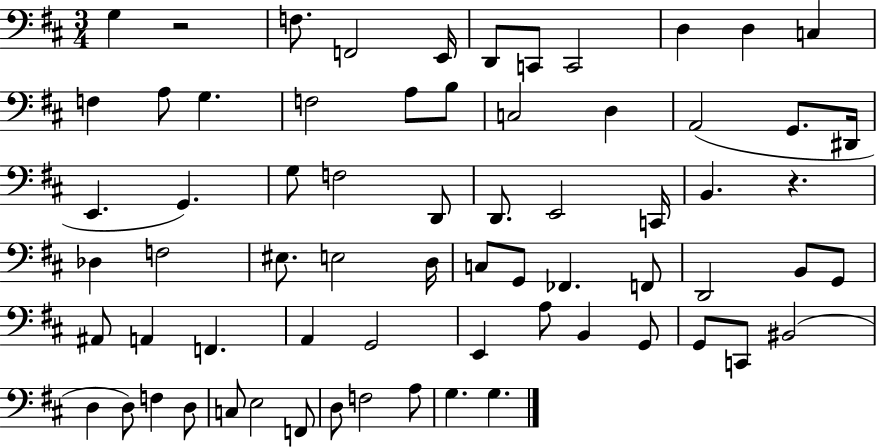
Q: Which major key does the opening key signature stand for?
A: D major